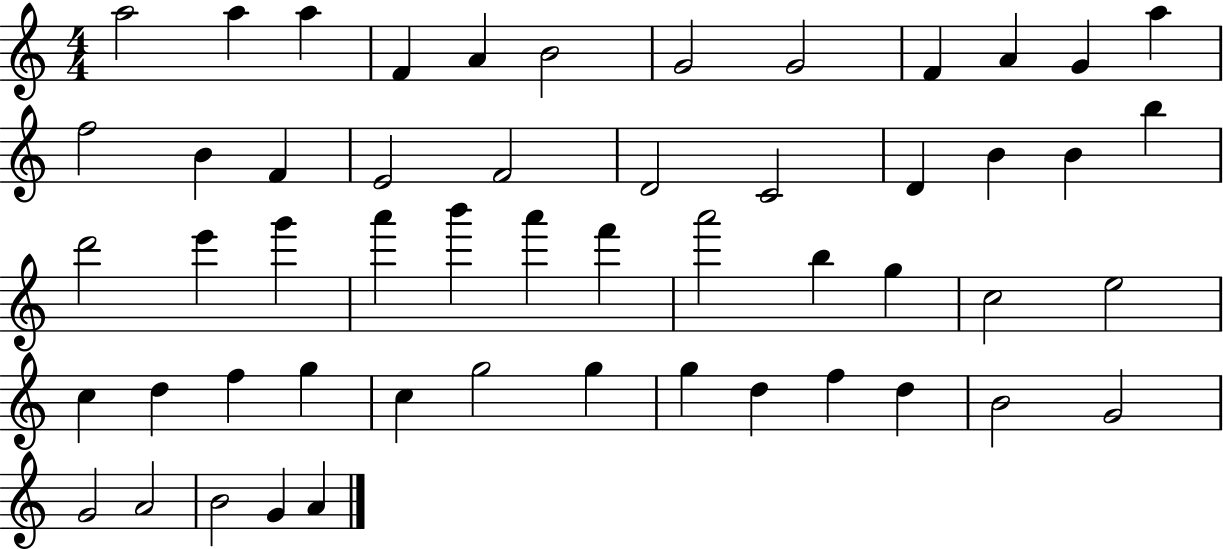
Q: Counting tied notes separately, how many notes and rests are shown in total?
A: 53